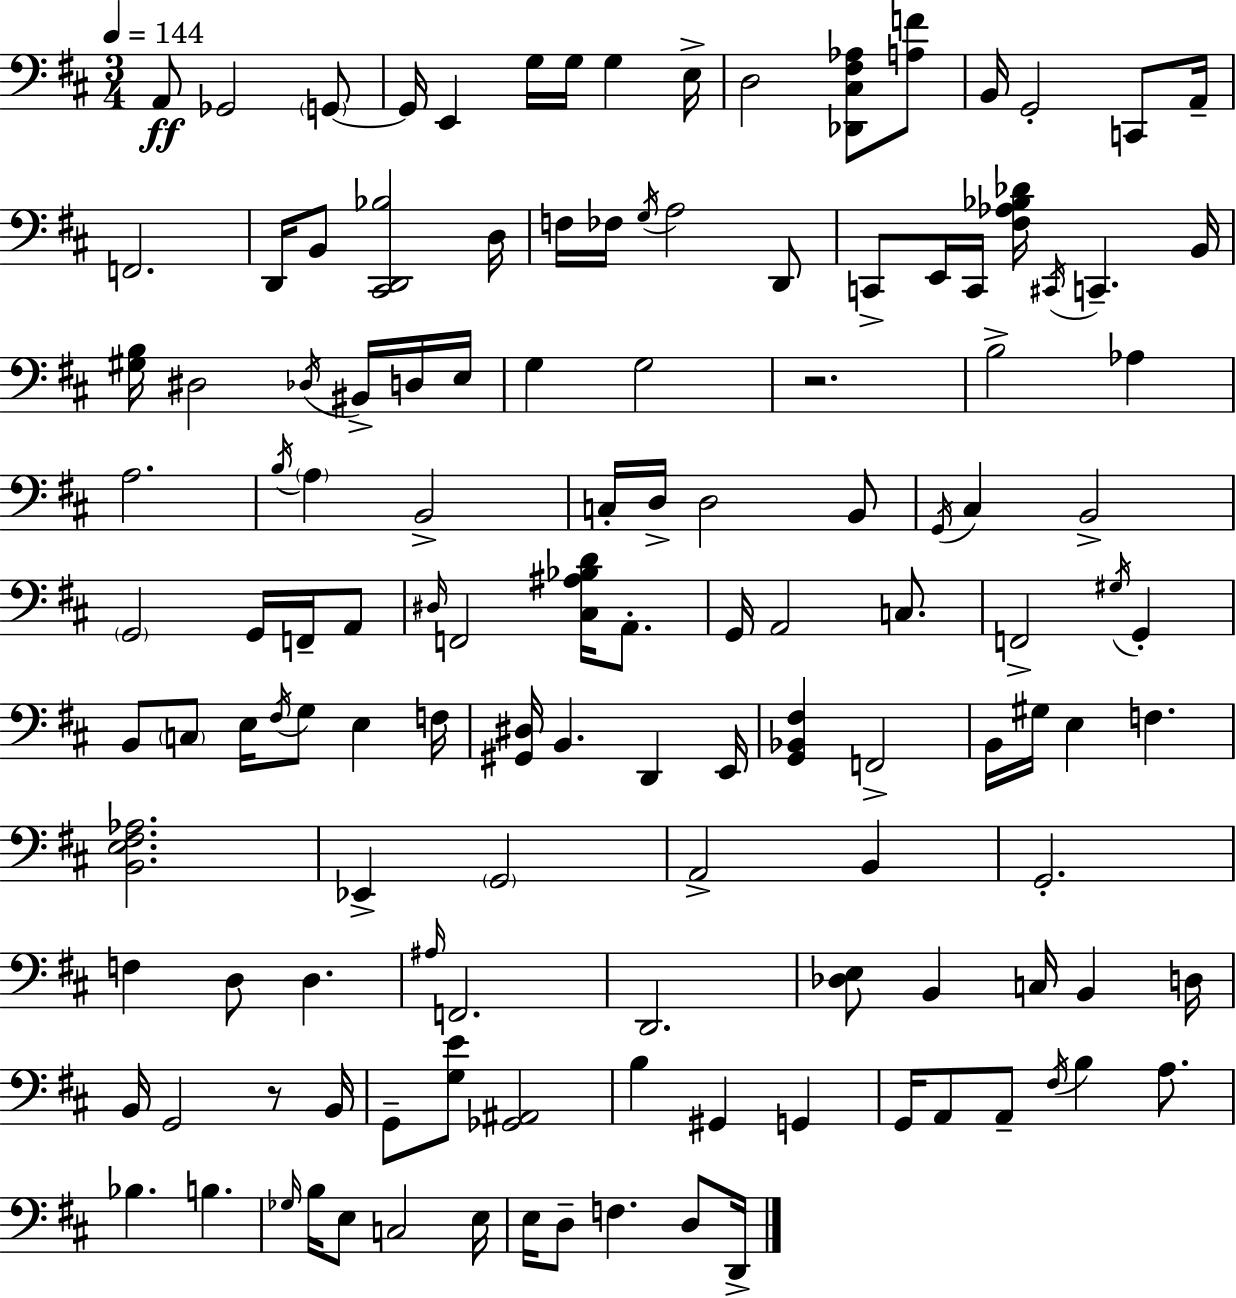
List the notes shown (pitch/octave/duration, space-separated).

A2/e Gb2/h G2/e G2/s E2/q G3/s G3/s G3/q E3/s D3/h [Db2,C#3,F#3,Ab3]/e [A3,F4]/e B2/s G2/h C2/e A2/s F2/h. D2/s B2/e [C#2,D2,Bb3]/h D3/s F3/s Fb3/s {G3/s} A3/h D2/e C2/e E2/s C2/s [F#3,Ab3,Bb3,Db4]/s {C#2/s} C2/q. B2/s [G#3,B3]/s D#3/h {Db3/s} B#2/s D3/s E3/s G3/q G3/h R/h. B3/h Ab3/q A3/h. {B3/s} A3/q B2/h C3/s D3/s D3/h B2/e {G2/s} C#3/q B2/h G2/h G2/s F2/s A2/e {D#3/s} F2/h [C#3,A#3,Bb3,D4]/s A2/e. G2/s A2/h C3/e. F2/h {G#3/s} G2/q B2/e C3/e E3/s {F#3/s} G3/e E3/q F3/s [G#2,D#3]/s B2/q. D2/q E2/s [G2,Bb2,F#3]/q F2/h B2/s G#3/s E3/q F3/q. [B2,E3,F#3,Ab3]/h. Eb2/q G2/h A2/h B2/q G2/h. F3/q D3/e D3/q. {A#3/s} F2/h. D2/h. [Db3,E3]/e B2/q C3/s B2/q D3/s B2/s G2/h R/e B2/s G2/e [G3,E4]/e [Gb2,A#2]/h B3/q G#2/q G2/q G2/s A2/e A2/e {F#3/s} B3/q A3/e. Bb3/q. B3/q. {Gb3/s} B3/s E3/e C3/h E3/s E3/s D3/e F3/q. D3/e D2/s